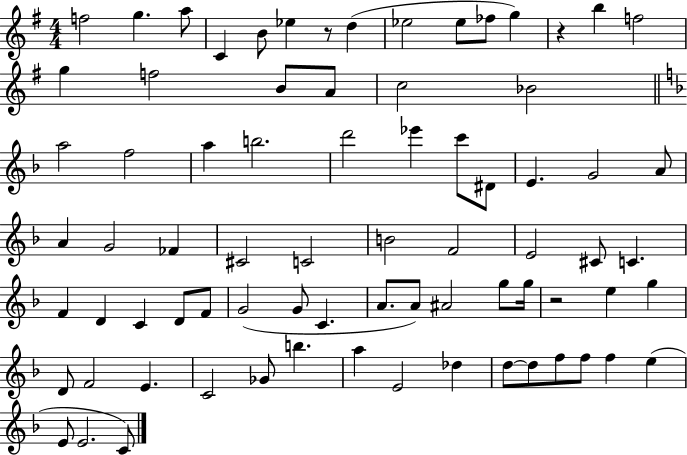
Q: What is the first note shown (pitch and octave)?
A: F5